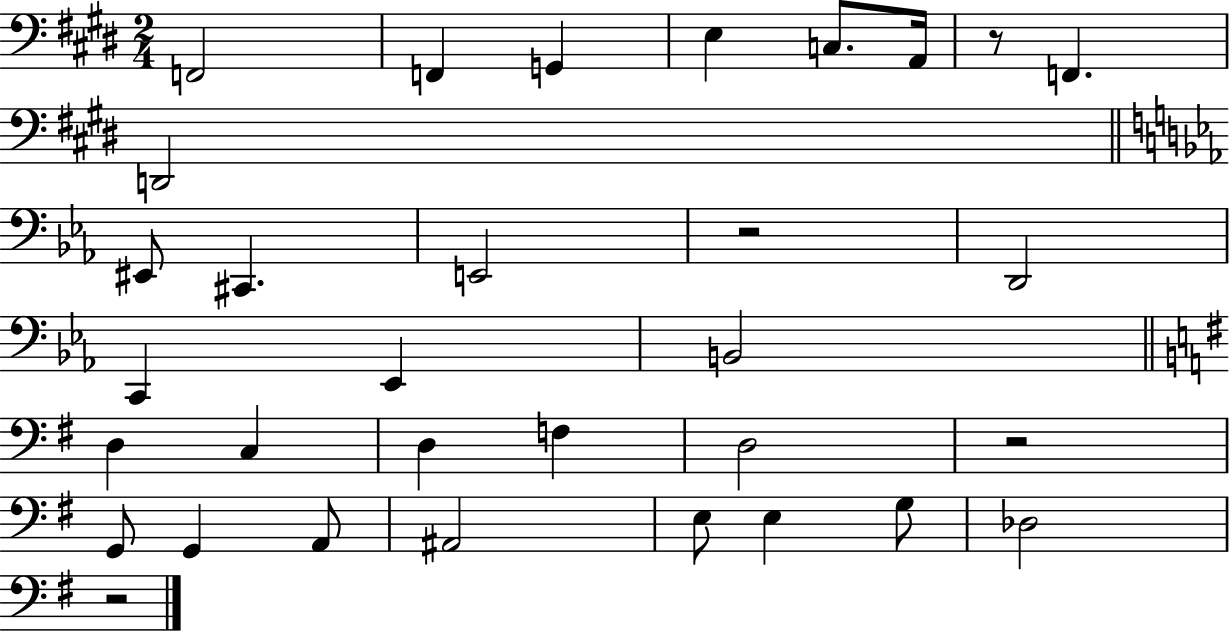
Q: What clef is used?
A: bass